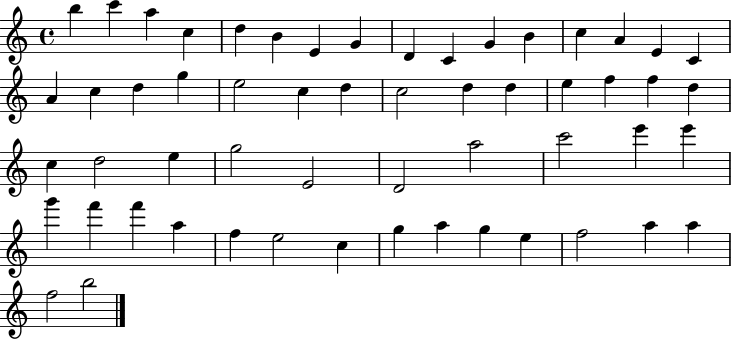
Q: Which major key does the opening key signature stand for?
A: C major